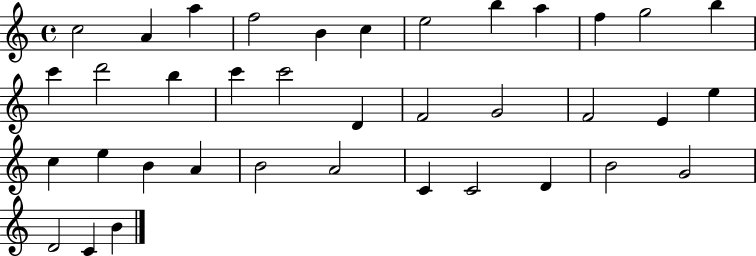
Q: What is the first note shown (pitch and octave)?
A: C5